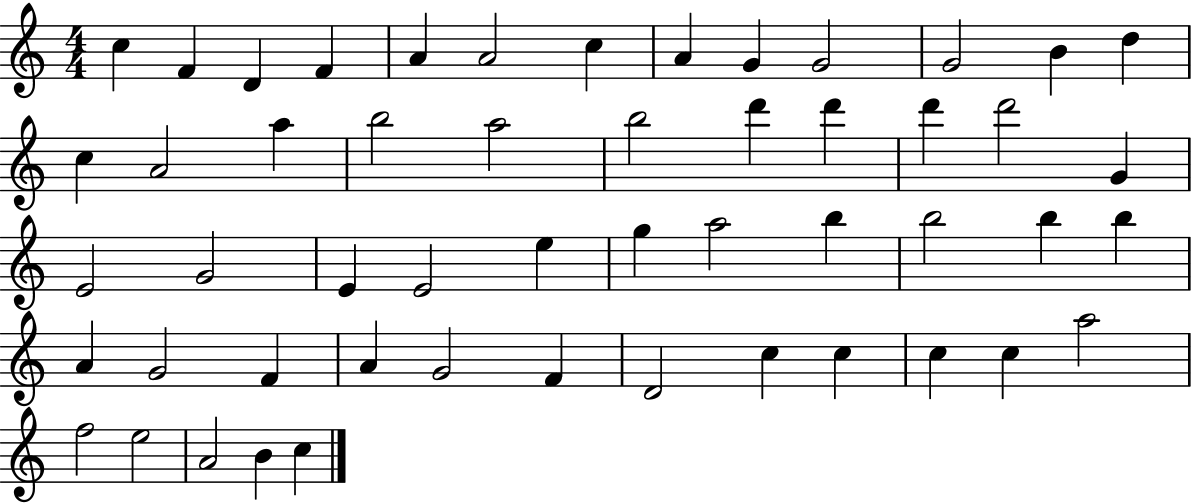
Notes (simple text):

C5/q F4/q D4/q F4/q A4/q A4/h C5/q A4/q G4/q G4/h G4/h B4/q D5/q C5/q A4/h A5/q B5/h A5/h B5/h D6/q D6/q D6/q D6/h G4/q E4/h G4/h E4/q E4/h E5/q G5/q A5/h B5/q B5/h B5/q B5/q A4/q G4/h F4/q A4/q G4/h F4/q D4/h C5/q C5/q C5/q C5/q A5/h F5/h E5/h A4/h B4/q C5/q